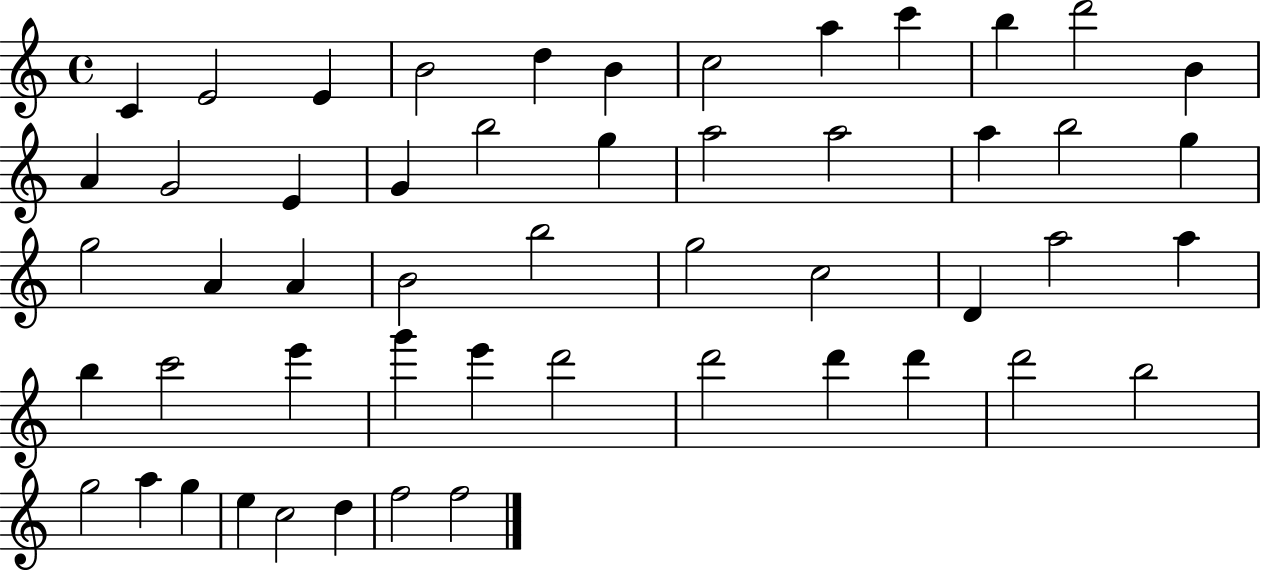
C4/q E4/h E4/q B4/h D5/q B4/q C5/h A5/q C6/q B5/q D6/h B4/q A4/q G4/h E4/q G4/q B5/h G5/q A5/h A5/h A5/q B5/h G5/q G5/h A4/q A4/q B4/h B5/h G5/h C5/h D4/q A5/h A5/q B5/q C6/h E6/q G6/q E6/q D6/h D6/h D6/q D6/q D6/h B5/h G5/h A5/q G5/q E5/q C5/h D5/q F5/h F5/h